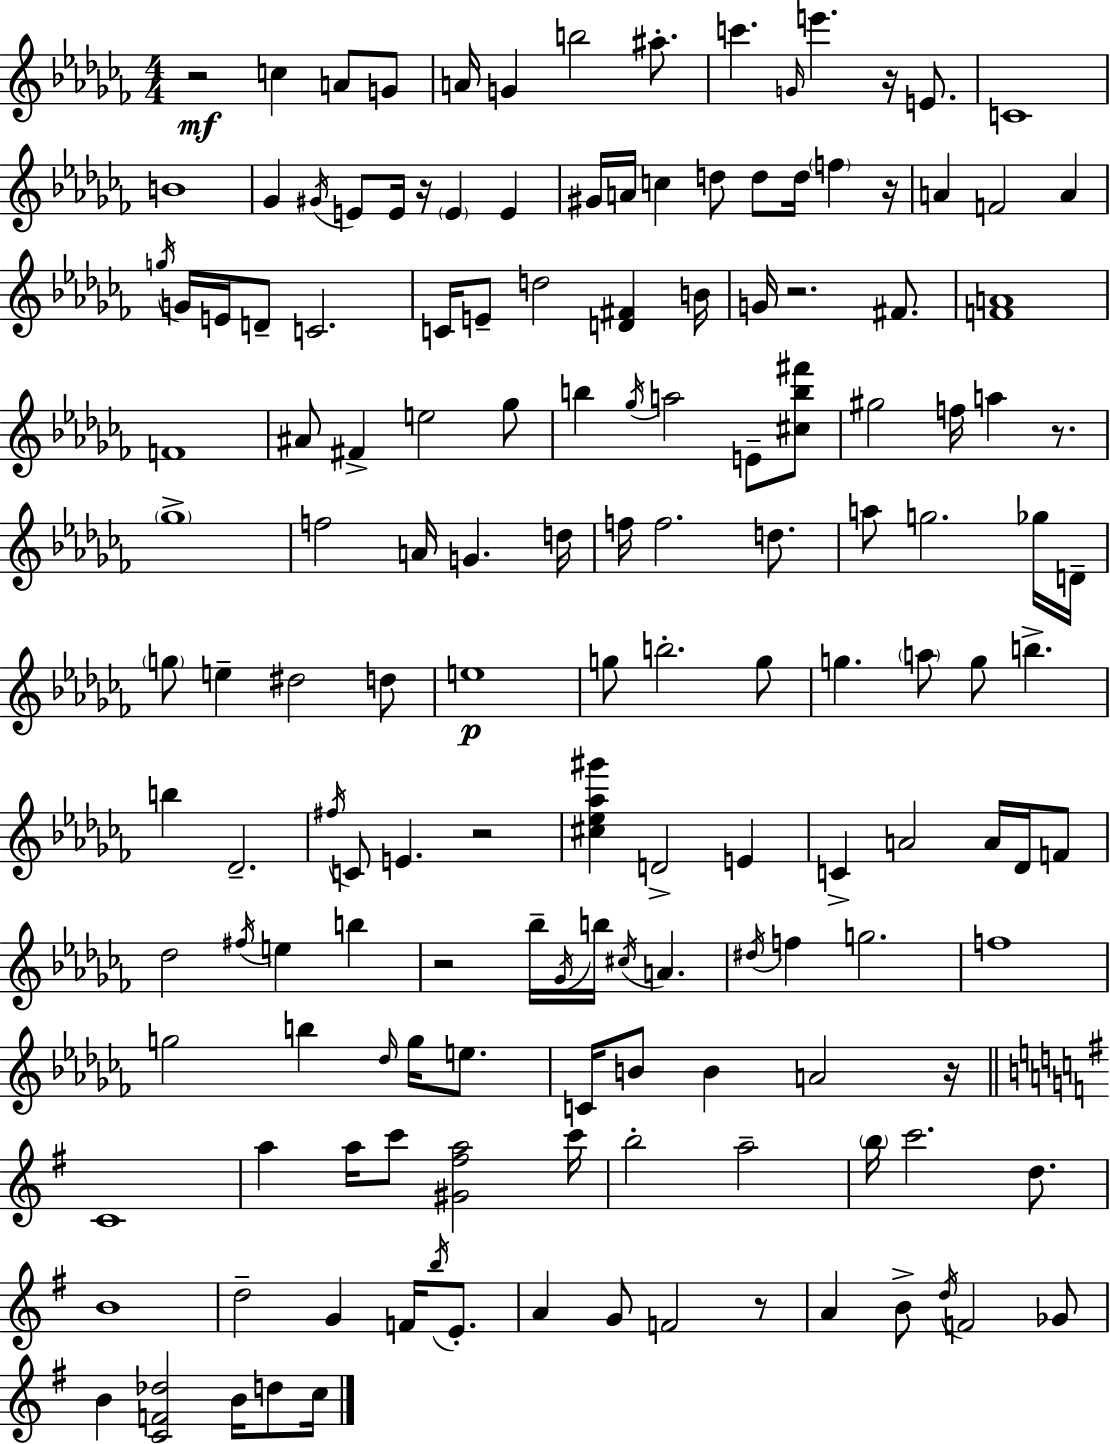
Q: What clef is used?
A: treble